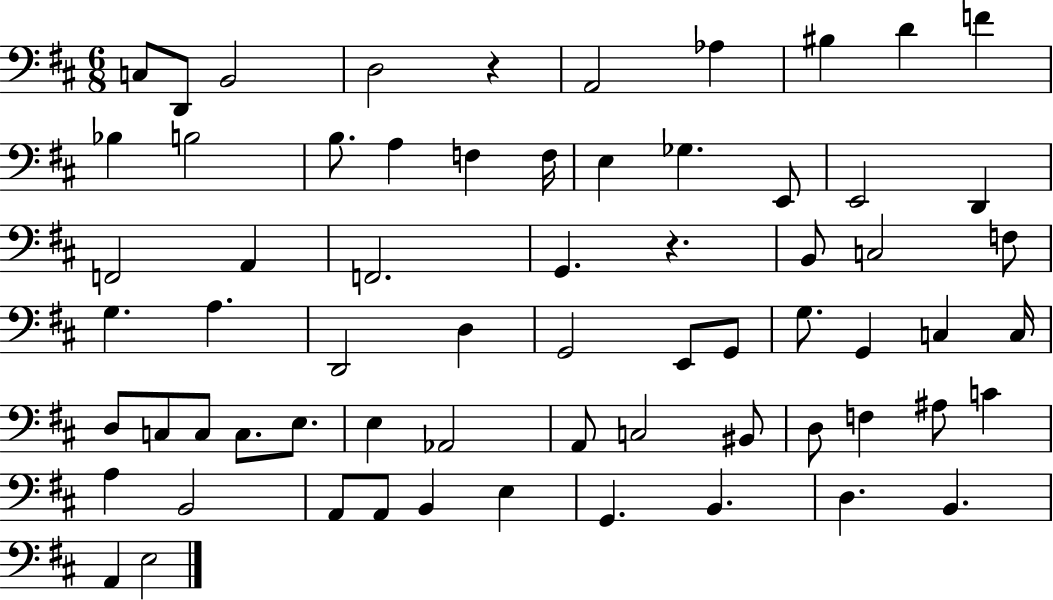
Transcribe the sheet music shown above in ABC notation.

X:1
T:
M:6/8
L:1/8
K:D clef=bass
=C, D,, B,,4 | D,4 z2 | A,,4 _A,2 | ^B,2 D2 =F2 |
_B,2 =B,4 | B,3/2 A,2 =F,2 =F,/2 | E,2 _G,3 E,, | E,,4 D,,2 |
=F,,4 A,,2 | =F,,6 | G,,3 z3 | B,, =C,4 =F, |
G,3 A,3 | D,,4 D,2 | G,,4 E,, G,, | G,3/2 G,,2 =C,2 =C,/2 |
D, =C, =C, =C,3/2 E,3/2 | E,2 _A,,4 | A,, =C,4 ^B,, | D, =F,2 ^A, =C2 |
A,2 B,,4 | A,, A,, B,,2 E,2 | G,,3 B,,3 | D,3 B,,3 |
A,,2 E,4 |]